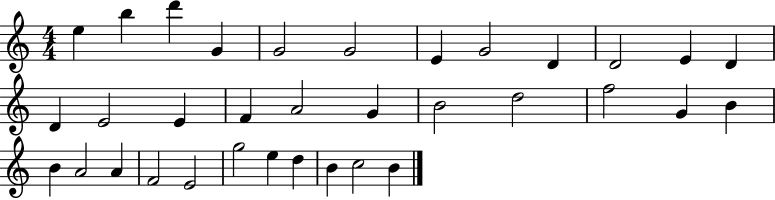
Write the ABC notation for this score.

X:1
T:
M:4/4
L:1/8
K:C
e2 b2 d'2 G2 | G4 G4 | E2 G4 D2 | D4 E2 D2 |
D2 E4 E2 | F2 A4 G2 | B4 d4 | f4 G2 B2 |
B2 A4 A2 | F4 E4 | g4 e2 d2 | B2 c4 B2 |]